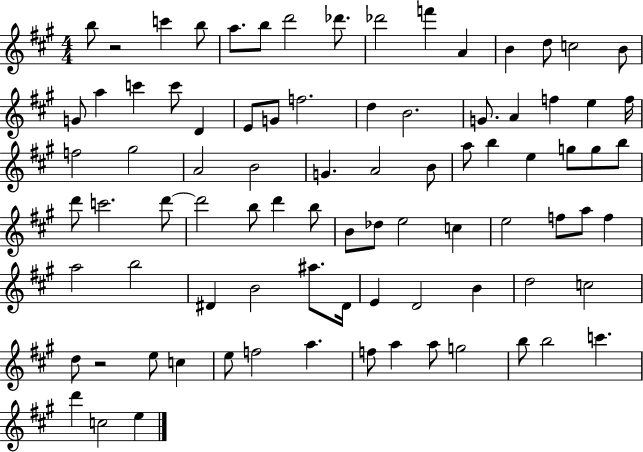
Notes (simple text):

B5/e R/h C6/q B5/e A5/e. B5/e D6/h Db6/e. Db6/h F6/q A4/q B4/q D5/e C5/h B4/e G4/e A5/q C6/q C6/e D4/q E4/e G4/e F5/h. D5/q B4/h. G4/e. A4/q F5/q E5/q F5/s F5/h G#5/h A4/h B4/h G4/q. A4/h B4/e A5/e B5/q E5/q G5/e G5/e B5/e D6/e C6/h. D6/e D6/h B5/e D6/q B5/e B4/e Db5/e E5/h C5/q E5/h F5/e A5/e F5/q A5/h B5/h D#4/q B4/h A#5/e. D#4/s E4/q D4/h B4/q D5/h C5/h D5/e R/h E5/e C5/q E5/e F5/h A5/q. F5/e A5/q A5/e G5/h B5/e B5/h C6/q. D6/q C5/h E5/q